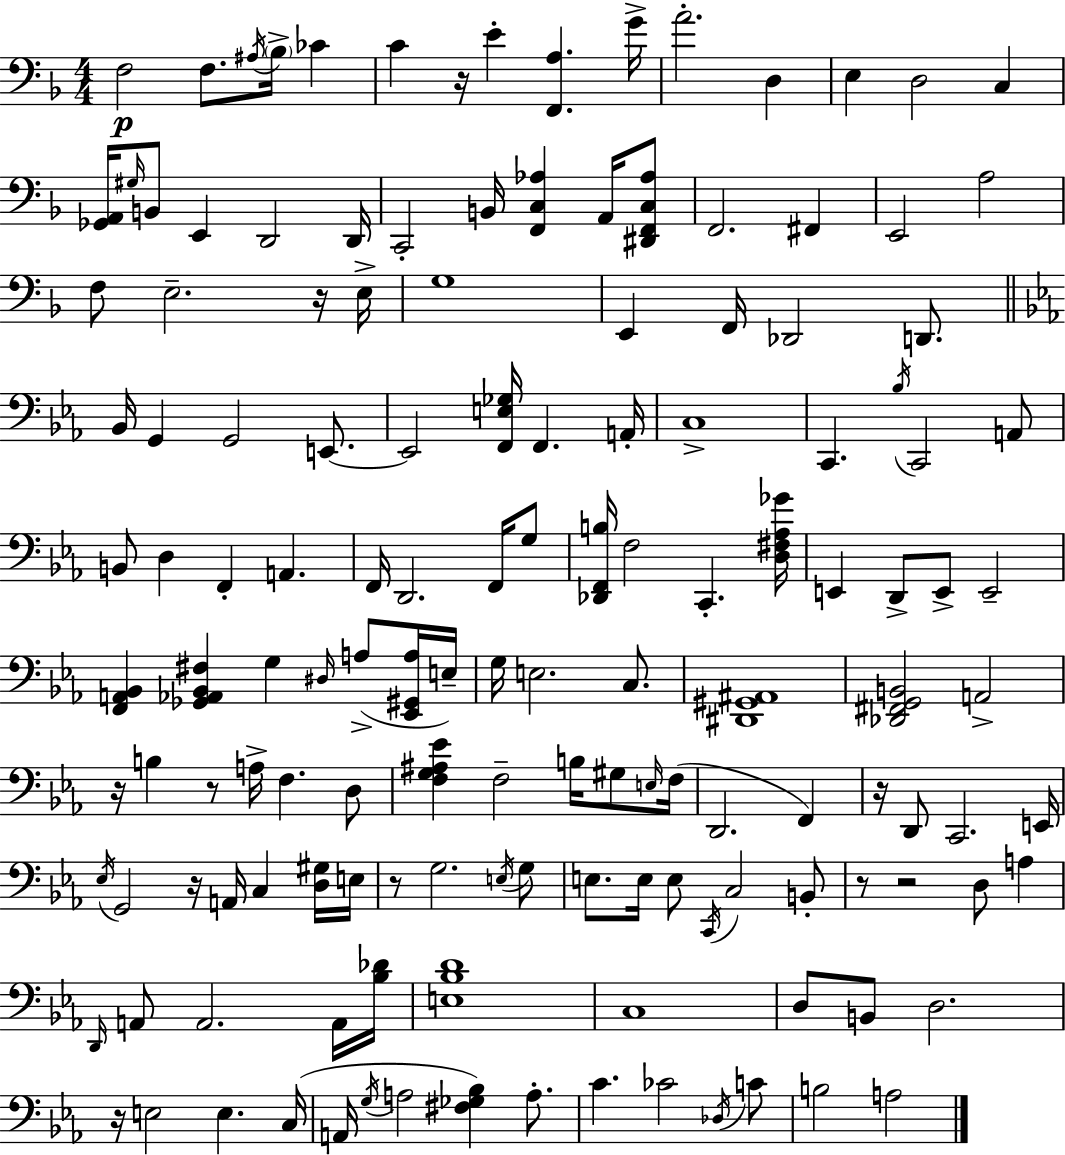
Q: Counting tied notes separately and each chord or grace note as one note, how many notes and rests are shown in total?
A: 145